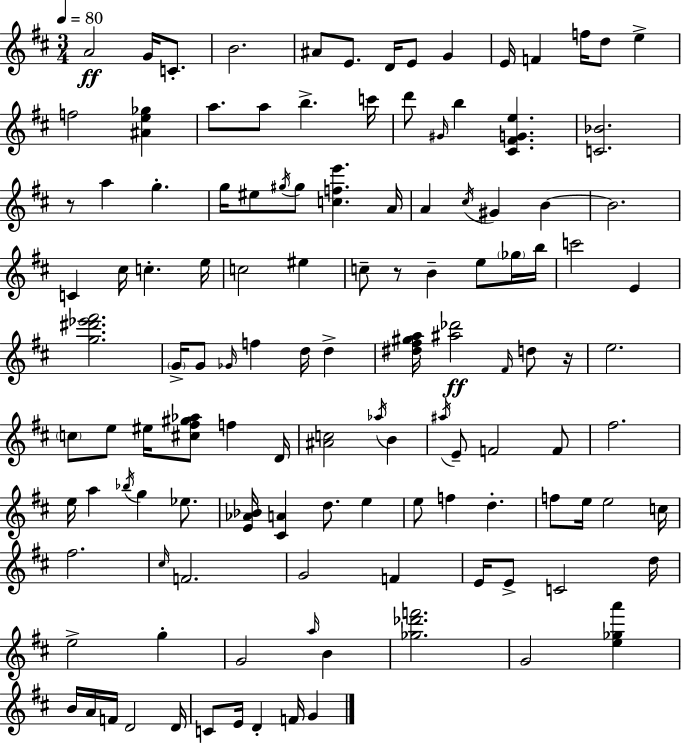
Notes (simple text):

A4/h G4/s C4/e. B4/h. A#4/e E4/e. D4/s E4/e G4/q E4/s F4/q F5/s D5/e E5/q F5/h [A#4,E5,Gb5]/q A5/e. A5/e B5/q. C6/s D6/e {G#4/s} B5/q [C#4,F#4,G4,E5]/q. [C4,Bb4]/h. R/e A5/q G5/q. G5/s E#5/e {G#5/s} G#5/e [C5,F5,E6]/q. A4/s A4/q {C#5/s} G#4/q B4/q B4/h. C4/q C#5/s C5/q. E5/s C5/h E#5/q C5/e R/e B4/q E5/e Gb5/s B5/s C6/h E4/q [G5,D#6,Eb6,F#6]/h. G4/s G4/e {Gb4/s} F5/q D5/s D5/q [D#5,F#5,G#5,A5]/s [A#5,Db6]/h {F#4/s} D5/e R/s E5/h. C5/e E5/e E#5/s [C#5,F#5,G#5,Ab5]/e F5/q D4/s [A#4,C5]/h {Ab5/s} B4/q {A#5/s} E4/e F4/h F4/e F#5/h. E5/s A5/q {Bb5/s} G5/q Eb5/e. [E4,Ab4,Bb4]/s [C#4,A4]/q D5/e. E5/q E5/e F5/q D5/q. F5/e E5/s E5/h C5/s F#5/h. {C#5/s} F4/h. G4/h F4/q E4/s E4/e C4/h D5/s E5/h G5/q G4/h {A5/s} B4/q [Gb5,Db6,F6]/h. G4/h [E5,Gb5,A6]/q B4/s A4/s F4/s D4/h D4/s C4/e E4/s D4/q F4/s G4/q